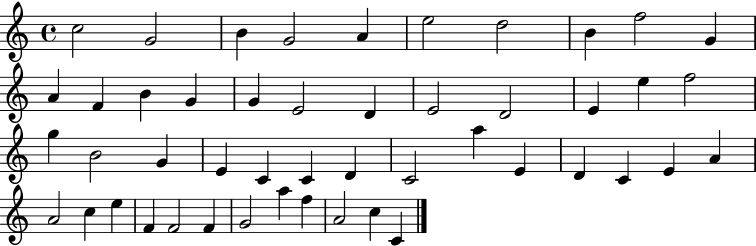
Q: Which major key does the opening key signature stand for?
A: C major